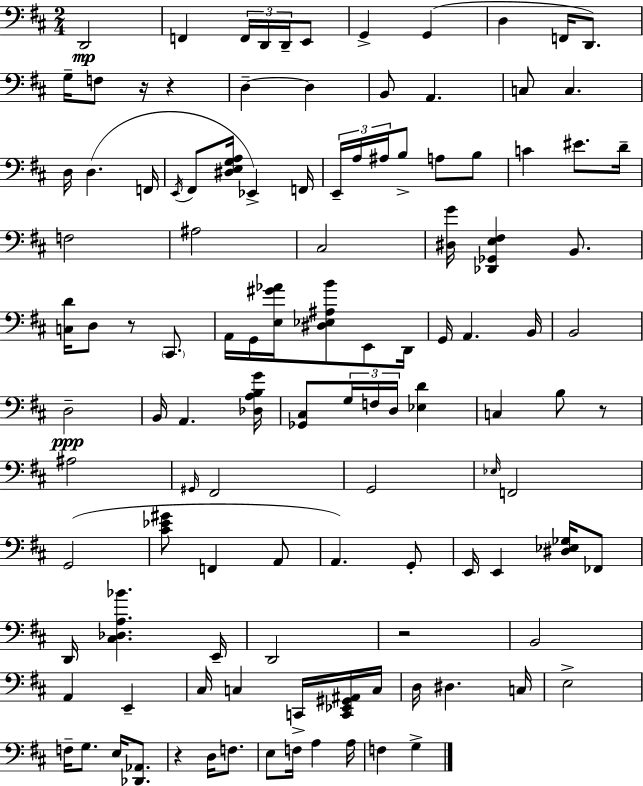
{
  \clef bass
  \numericTimeSignature
  \time 2/4
  \key d \major
  d,2\mp | f,4 \tuplet 3/2 { f,16 d,16 d,16-- } e,8 | g,4-> g,4( | d4 f,16 d,8.) | \break g16-- f8 r16 r4 | d4--~ d4 | b,8 a,4. | c8 c4. | \break d16 d4.( f,16 | \acciaccatura { e,16 } fis,8 <dis e g a>16 ees,4->) f,16 | \tuplet 3/2 { e,16-- a16 ais16 } b8-> a8 b8 | c'4 eis'8. d'16-- | \break f2 | ais2 | cis2 | <dis g'>16 <des, ges, e fis>4 b,8. | \break <c d'>16 d8 r8 \parenthesize cis,8. | a,16 g,16 <e gis' aes'>16 <dis ees ais b'>8 e,8 d,16 | g,16 a,4. b,16 | b,2 | \break d2--\ppp | b,16 a,4. <des a b g'>16 | <ges, cis>8 \tuplet 3/2 { g16 f16 d16 } <ees d'>4 | c4 b8 r8 | \break ais2 | \grace { gis,16 } fis,2 | g,2 | \grace { ees16 } f,2 | \break g,2( | <cis' ees' gis'>8 f,4 a,8 | a,4.) g,8-. | e,16 e,4 <dis ees ges>16 fes,8 | \break d,16 <cis des a bes'>4. e,16-- | d,2 | r2 | b,2 | \break a,4 e,4-- | cis16 c4 c,16-> <c, ees, gis, ais,>16 c16 | d16 dis4. c16 | e2-> | \break f16-- g8. e16 <des, aes,>8. | r4 d16 f8. | e8 f16 a4 a16 | f4 g4-> | \break \bar "|."
}